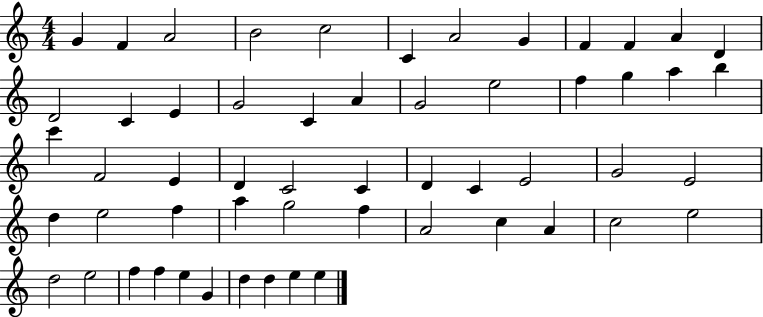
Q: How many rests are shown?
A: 0